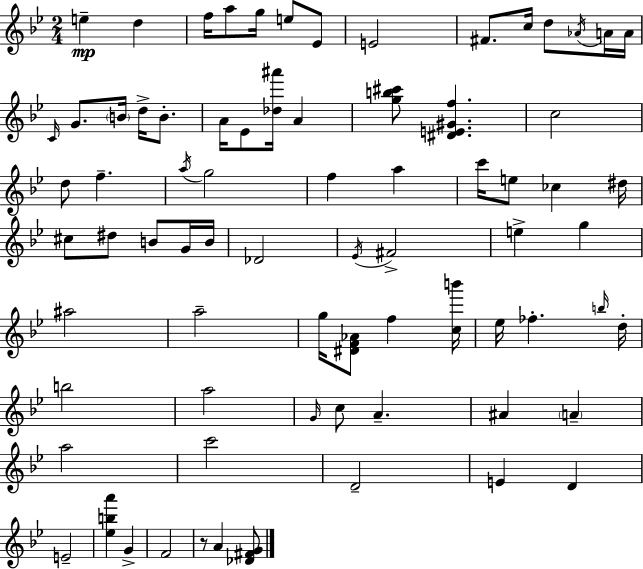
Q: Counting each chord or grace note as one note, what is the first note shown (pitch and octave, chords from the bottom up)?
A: E5